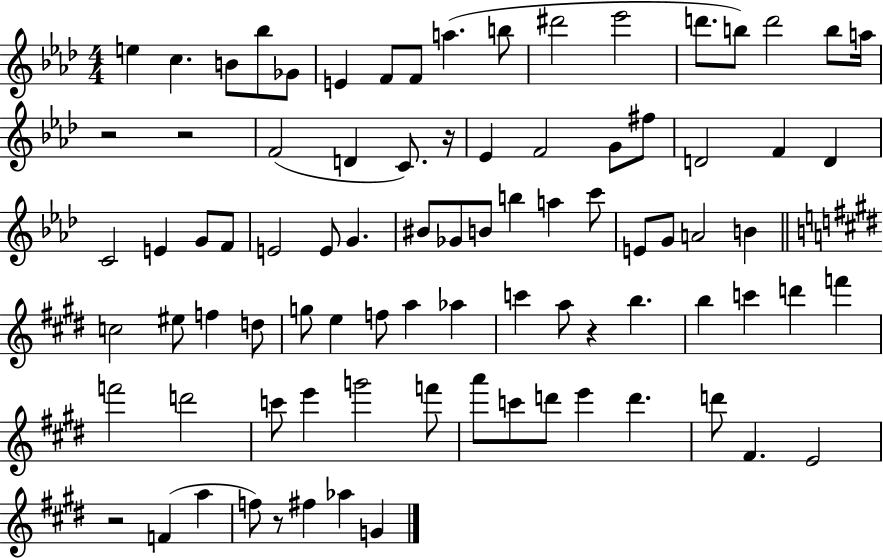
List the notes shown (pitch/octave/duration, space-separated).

E5/q C5/q. B4/e Bb5/e Gb4/e E4/q F4/e F4/e A5/q. B5/e D#6/h Eb6/h D6/e. B5/e D6/h B5/e A5/s R/h R/h F4/h D4/q C4/e. R/s Eb4/q F4/h G4/e F#5/e D4/h F4/q D4/q C4/h E4/q G4/e F4/e E4/h E4/e G4/q. B#4/e Gb4/e B4/e B5/q A5/q C6/e E4/e G4/e A4/h B4/q C5/h E#5/e F5/q D5/e G5/e E5/q F5/e A5/q Ab5/q C6/q A5/e R/q B5/q. B5/q C6/q D6/q F6/q F6/h D6/h C6/e E6/q G6/h F6/e A6/e C6/e D6/e E6/q D6/q. D6/e F#4/q. E4/h R/h F4/q A5/q F5/e R/e F#5/q Ab5/q G4/q